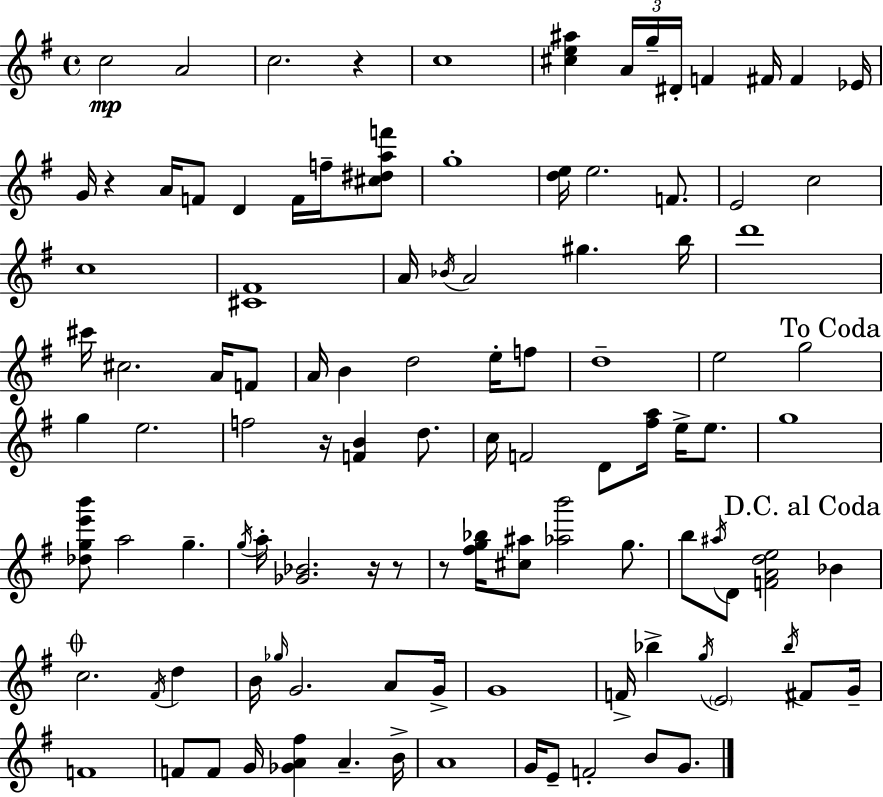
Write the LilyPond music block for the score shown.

{
  \clef treble
  \time 4/4
  \defaultTimeSignature
  \key e \minor
  c''2\mp a'2 | c''2. r4 | c''1 | <cis'' e'' ais''>4 \tuplet 3/2 { a'16 g''16-- dis'16-. } f'4 fis'16 fis'4 ees'16 | \break g'16 r4 a'16 f'8 d'4 f'16 f''16-- <cis'' dis'' a'' f'''>8 | g''1-. | <d'' e''>16 e''2. f'8. | e'2 c''2 | \break c''1 | <cis' fis'>1 | a'16 \acciaccatura { bes'16 } a'2 gis''4. b''16 | d'''1 | \break cis'''16 cis''2. a'16 f'8 | a'16 b'4 d''2 e''16-. f''8 | d''1-- | e''2 g''2 | \break \once \override Score.RehearsalMark.break-visibility = #begin-of-line-invisible \once \override Score.RehearsalMark.self-alignment-X = #RIGHT \mark "To Coda" g''4 e''2. | f''2 r16 <f' b'>4 d''8. | c''16 f'2 d'8 <fis'' a''>16 e''16-> e''8. | g''1 | \break <des'' g'' e''' b'''>8 a''2 g''4.-- | \acciaccatura { g''16 } a''16-. <ges' bes'>2. r16 r8 | r8 <fis'' g'' bes''>16 <cis'' ais''>8 <aes'' b'''>2 g''8. | b''8 \acciaccatura { ais''16 } d'8 <f' a' d'' e''>2 bes'4 | \break \once \override Score.RehearsalMark.break-visibility = #begin-of-line-invisible \once \override Score.RehearsalMark.self-alignment-X = #RIGHT \mark "D.C. al Coda" <>^\markup { \musicglyph "scripts.coda" } c''2. \acciaccatura { fis'16 } d''4 | b'16 \grace { ges''16 } g'2. a'8 g'16-> | g'1 | f'16-> bes''4-> \acciaccatura { g''16 } \parenthesize e'2 \acciaccatura { bes''16 } fis'8 g'16-- | \break f'1 | f'8 f'8 g'16 <ges' a' fis''>4 a'4.-- b'16-> | a'1 | g'16 e'8-- f'2-. b'8 g'8. | \break \bar "|."
}